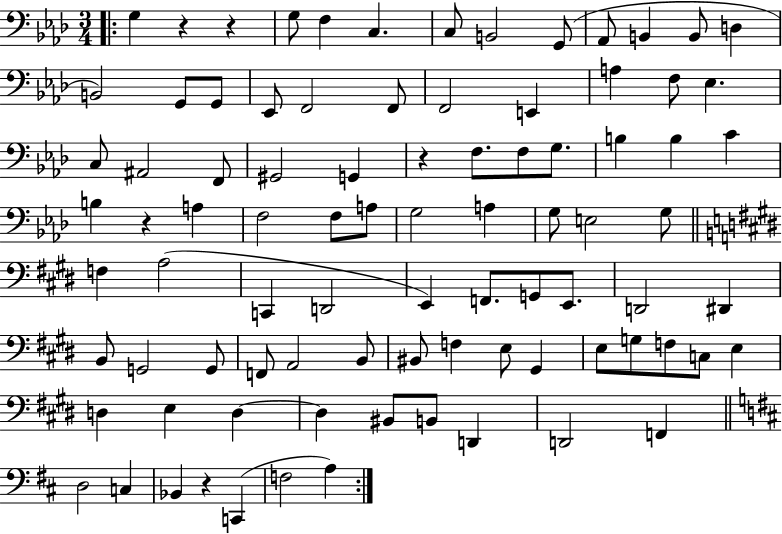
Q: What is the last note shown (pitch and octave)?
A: A3